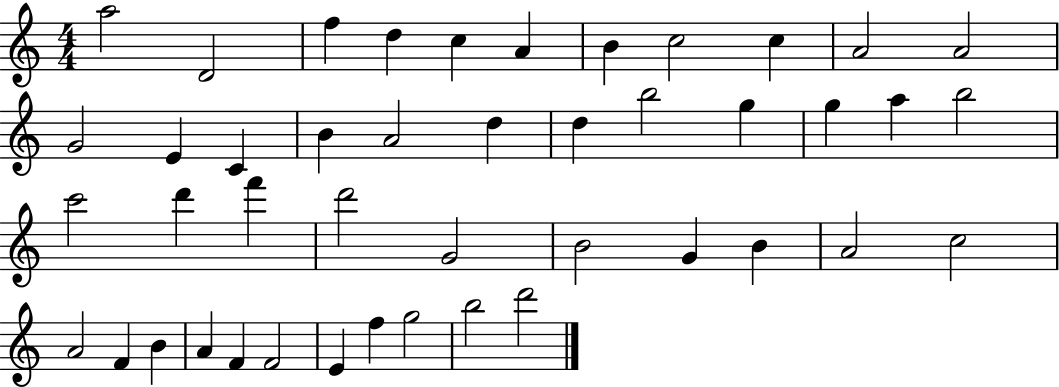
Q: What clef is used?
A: treble